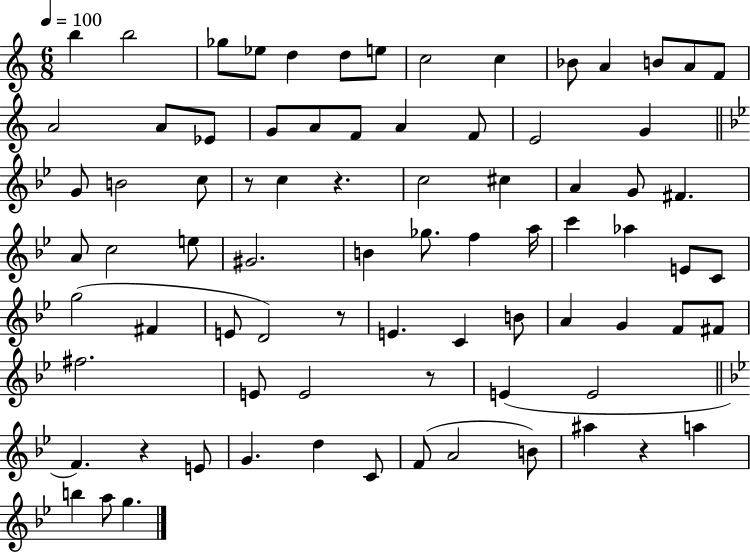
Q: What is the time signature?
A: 6/8